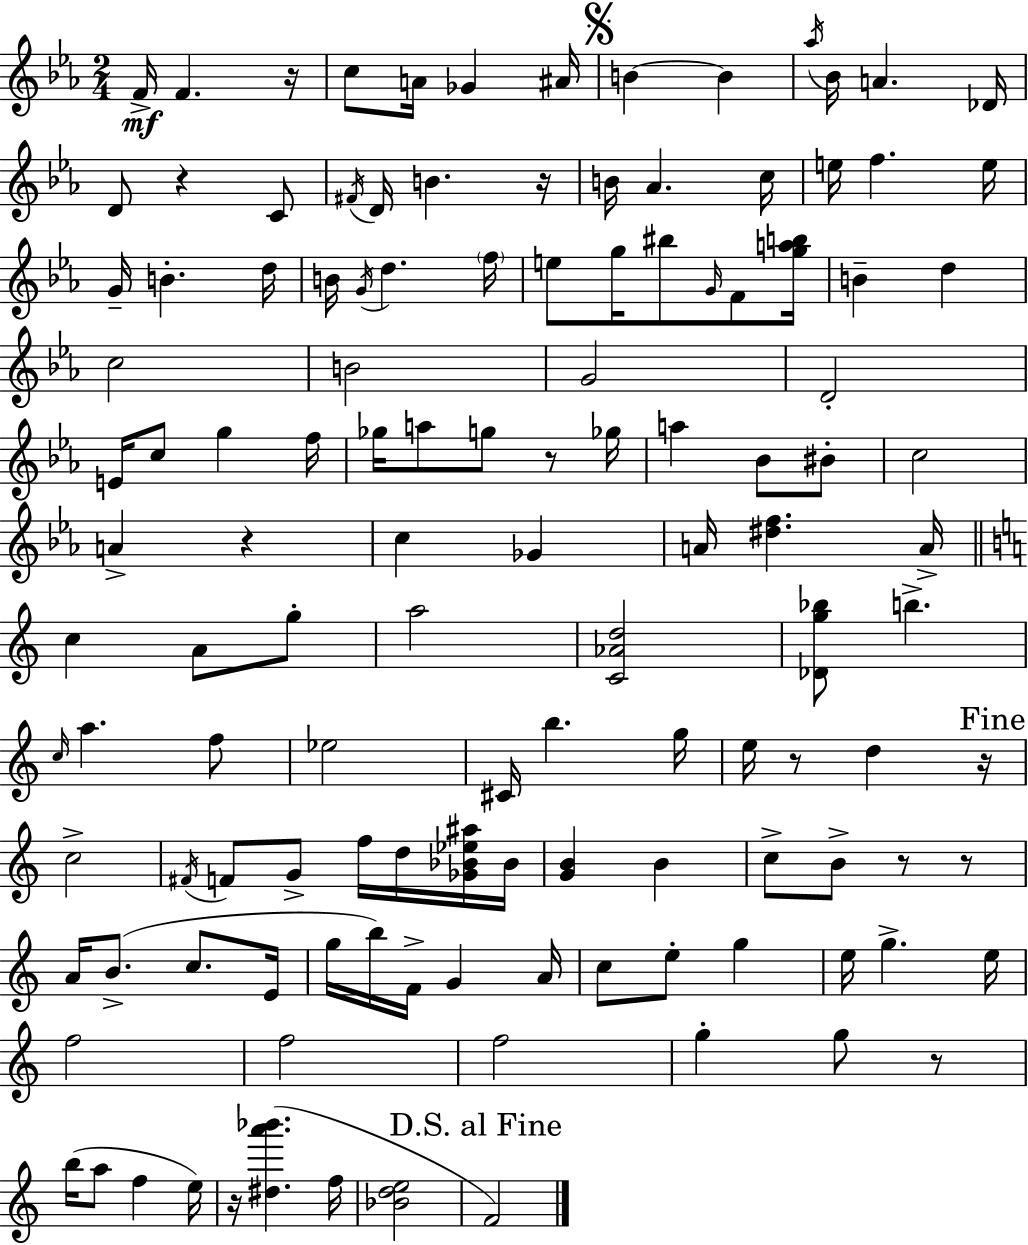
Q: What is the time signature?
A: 2/4